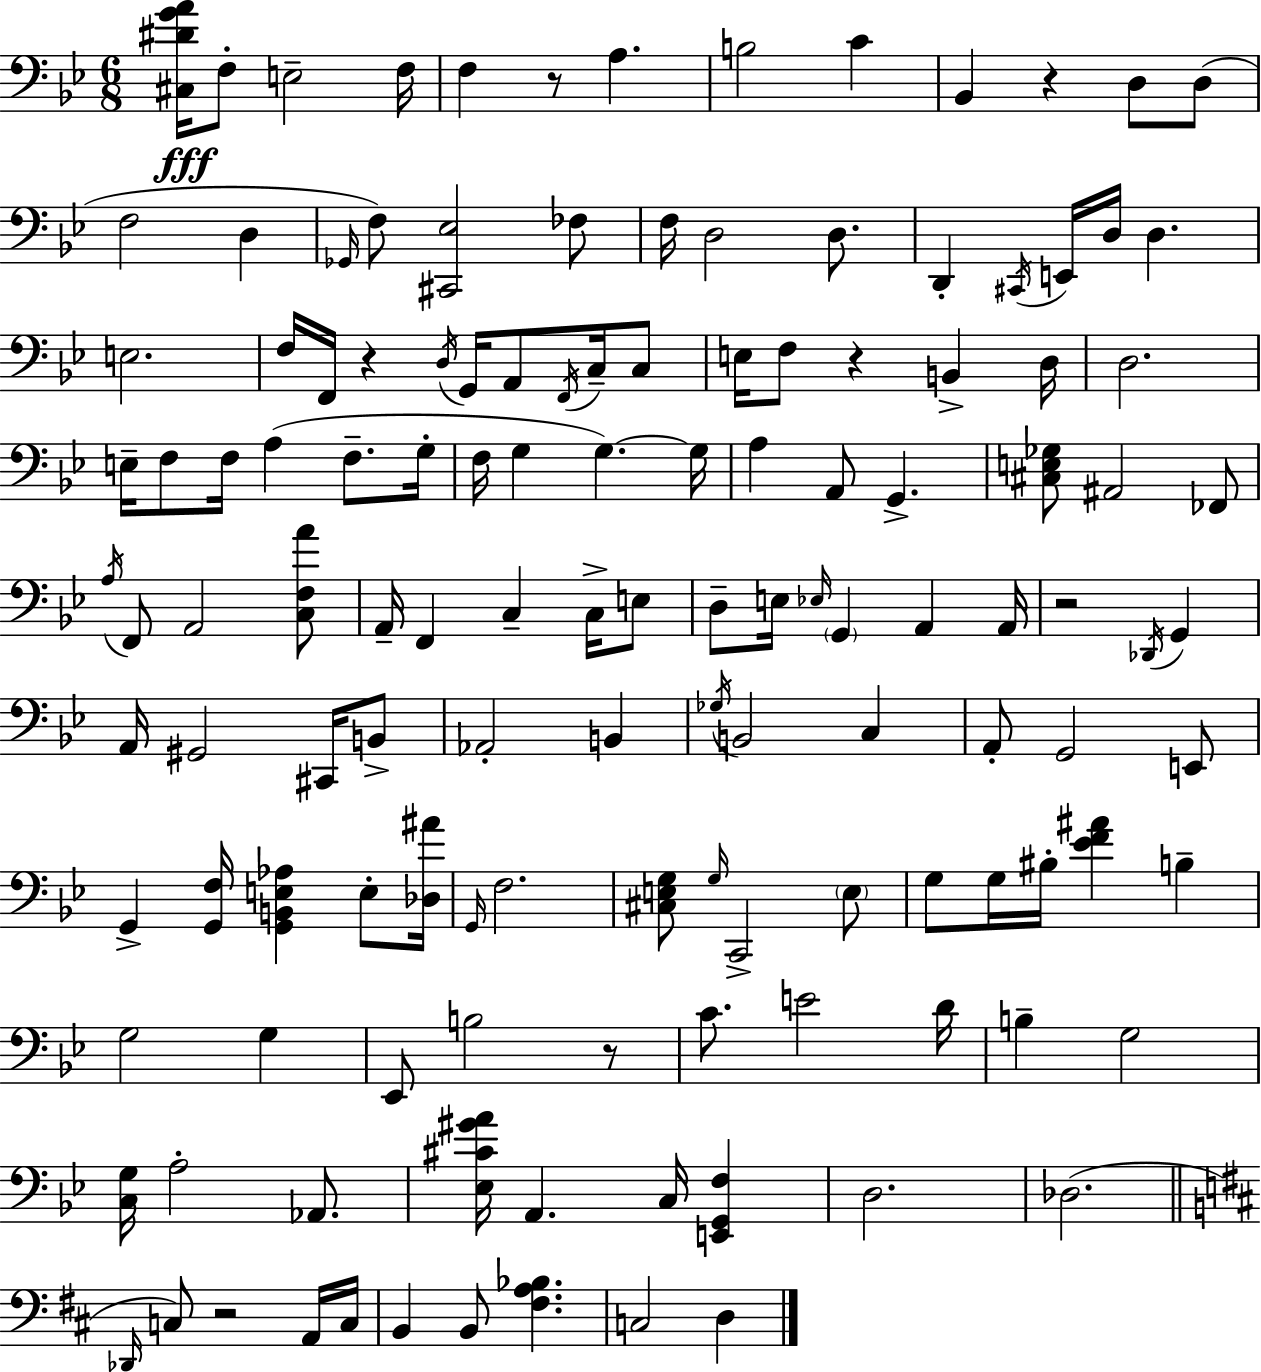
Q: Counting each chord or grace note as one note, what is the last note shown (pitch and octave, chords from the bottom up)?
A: D3